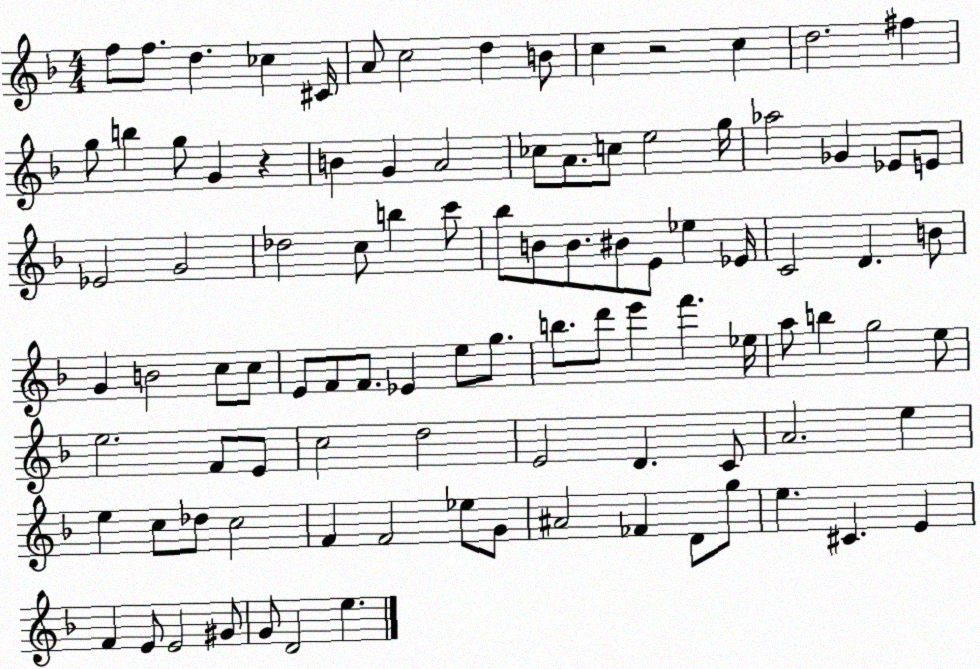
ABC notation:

X:1
T:
M:4/4
L:1/8
K:F
f f3/2 d3 _c2 ^C/2 | A c4 d2 =B | c2 z4 c2 | d6 ^f2 |
g =b2 g G2 z2 | =B2 G2 A4 | _c A3/2 =c e4 g/2 | _a4 _G2 _E =E |
_E4 G4 | _d4 c =b2 c' | b =B =B3/2 ^B E _e2 _E/2 | C4 D3 =B |
G2 =B4 c c | E F F3/2 _E2 =e g3/2 | =b3/2 d' e'2 f'3 _e/2 | a =b2 g4 e |
e6 F E | c4 d4 | E4 D3 C | A6 e2 |
e2 c _d c4 | F2 F4 _e G | ^A4 _F2 D g | e3 ^C3 E2 |
F2 E E4 ^G | G D4 e3 |]